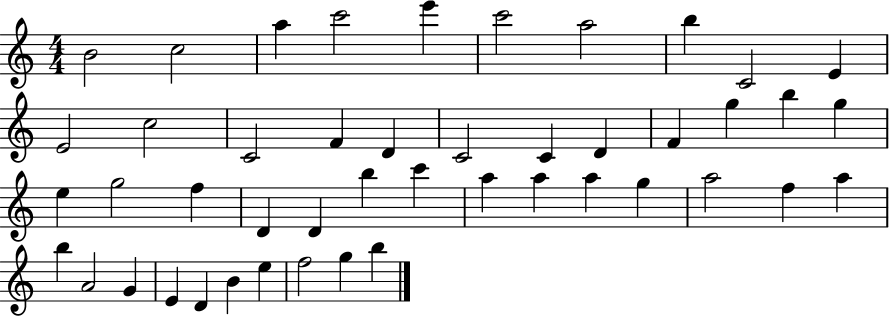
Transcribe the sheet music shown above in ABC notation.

X:1
T:
M:4/4
L:1/8
K:C
B4 c4 | a2 c'4 e'2 | c'4 a4 | b2 C4 E2 |
E4 c4 | C4 F2 D2 | C4 C2 D2 | F2 g2 b2 g2 |
e2 g4 f2 | D2 D2 b2 c'2 | a2 a2 a2 g2 | a4 f2 a2 |
b2 A4 G2 | E2 D2 B2 e2 | f4 g2 b2 |]